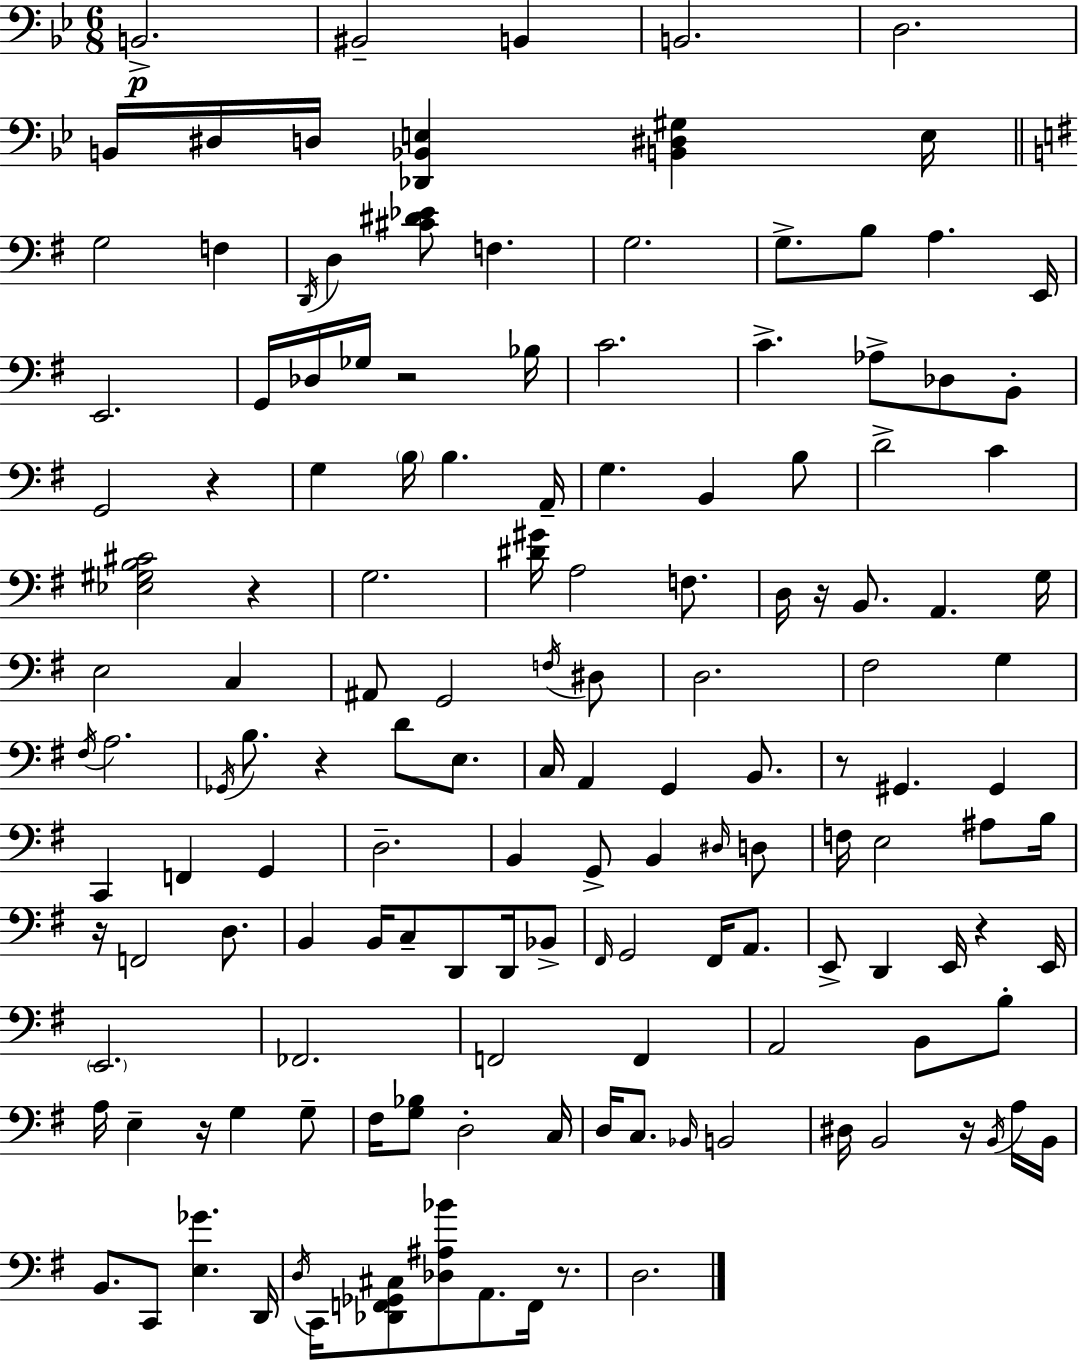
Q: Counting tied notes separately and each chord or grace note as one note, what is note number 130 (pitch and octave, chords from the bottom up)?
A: D3